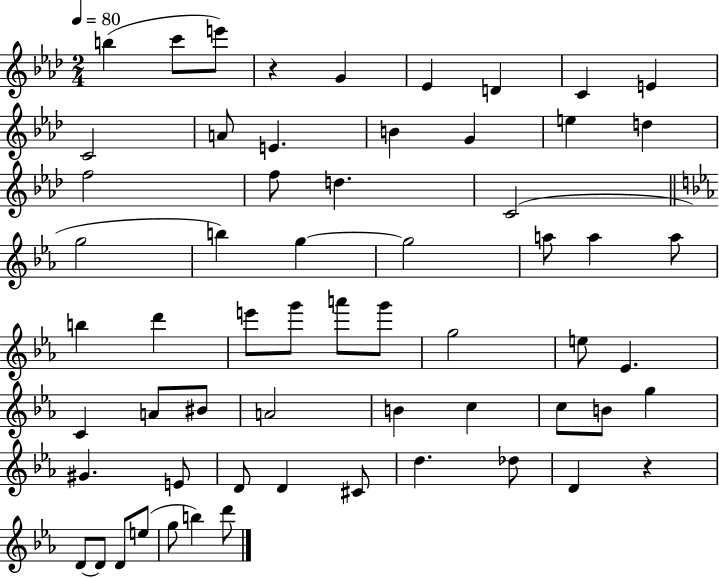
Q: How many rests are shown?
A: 2